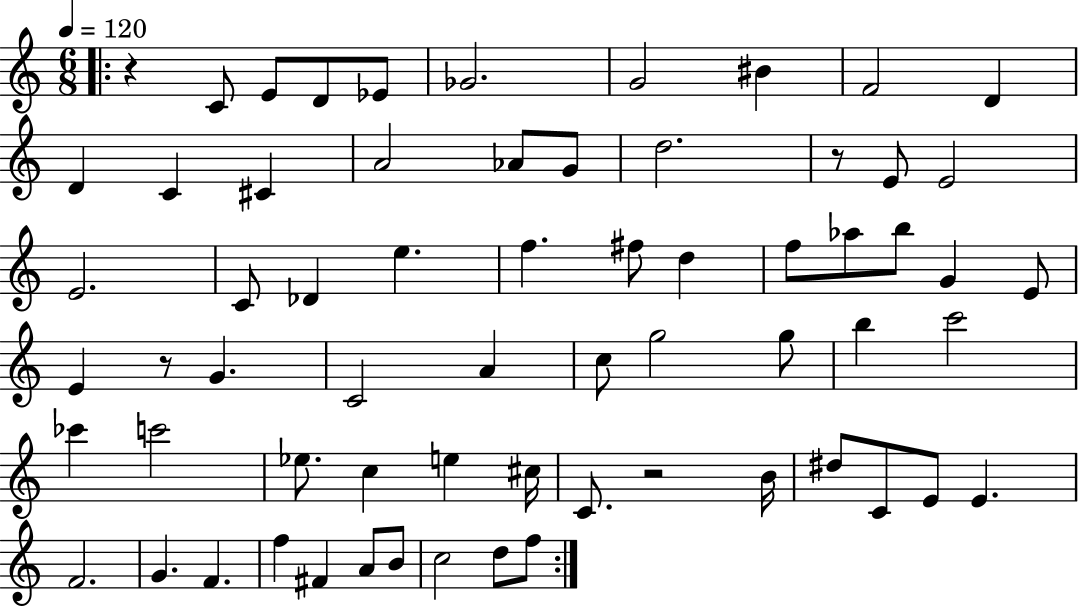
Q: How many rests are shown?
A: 4